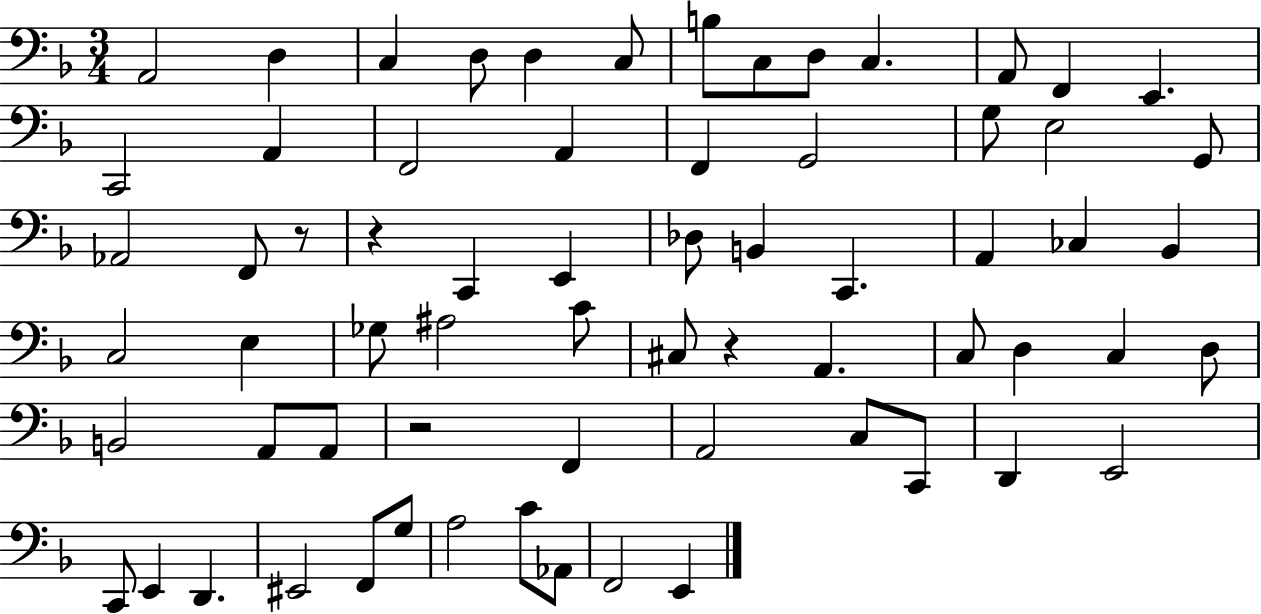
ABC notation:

X:1
T:
M:3/4
L:1/8
K:F clef=bass
A,,4 D,2 | C,2 D, D,2 C, | =B, C, D, C,3 | A,, F,,2 E,,3 |
C,,4 A,,2 | F,,4 A,,2 | F,,2 G,,4 | G, E,4 G,, |
_A,,4 F,, z | z2 C,,2 E,,2 | _D, =B,,2 C,,3 | A,,2 _C,2 B,,2 |
C,4 E,2 | _G, ^A,4 C | ^C, z2 A,,3 | C, D,2 C,2 D, |
=B,,4 A,, A,, | z4 F,,2 | A,,4 C, C,, | D,,2 E,,4 |
C,, E,,2 D,,3 | ^E,,4 F,, G, | A,4 C _A,, | F,,4 E,,2 |]